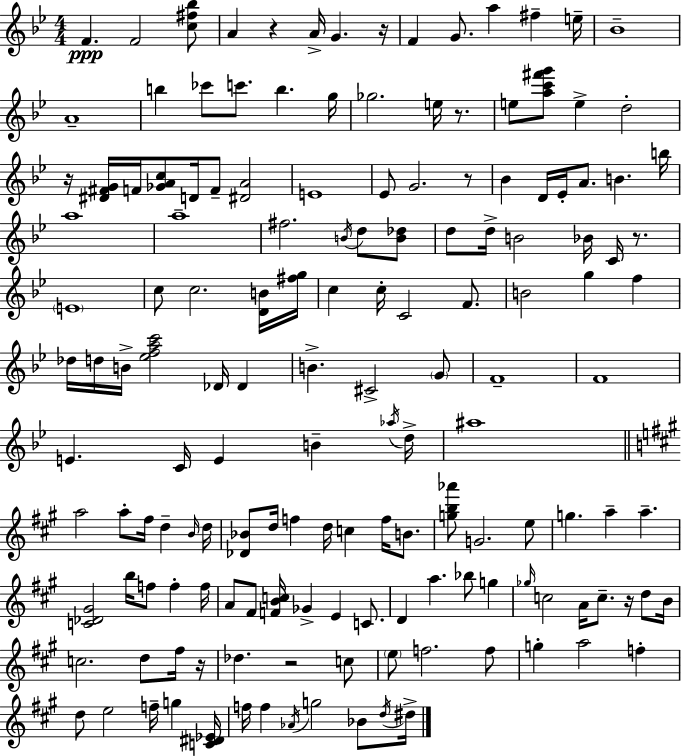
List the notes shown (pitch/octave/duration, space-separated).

F4/q. F4/h [C5,F#5,Bb5]/e A4/q R/q A4/s G4/q. R/s F4/q G4/e. A5/q F#5/q E5/s Bb4/w A4/w B5/q Cb6/e C6/e. B5/q. G5/s Gb5/h. E5/s R/e. E5/e [A5,C6,F#6,G6]/e E5/q D5/h R/s [D#4,F#4,G4]/s F4/s [Gb4,A4,C5]/e D4/s F4/e [D#4,A4]/h E4/w Eb4/e G4/h. R/e Bb4/q D4/s Eb4/s A4/e. B4/q. B5/s A5/w A5/w F#5/h. {B4/s} D5/e [B4,Db5]/e D5/e D5/s B4/h Bb4/s C4/s R/e. E4/w C5/e C5/h. [D4,B4]/s [F#5,G5]/s C5/q C5/s C4/h F4/e. B4/h G5/q F5/q Db5/s D5/s B4/s [Eb5,F5,A5,C6]/h Db4/s Db4/q B4/q. C#4/h G4/e F4/w F4/w E4/q. C4/s E4/q B4/q {Ab5/s} D5/s A#5/w A5/h A5/e F#5/s D5/q {B4/s} D5/s [Db4,Bb4]/e D5/s F5/q D5/s C5/q F5/s B4/e. [G5,B5,Ab6]/e G4/h. E5/e G5/q. A5/q A5/q. [C4,Db4,G#4]/h B5/s F5/e F5/q F5/s A4/e F#4/e [F4,B4,C5]/s Gb4/q E4/q C4/e. D4/q A5/q. Bb5/e G5/q {Gb5/s} C5/h A4/s C5/e. R/s D5/e B4/s C5/h. D5/e F#5/s R/s Db5/q. R/h C5/e E5/e F5/h. F5/e G5/q A5/h F5/q D5/e E5/h F5/s G5/q [C4,D#4,Eb4]/s F5/s F5/q {Ab4/s} G5/h Bb4/e {D5/s} D#5/s